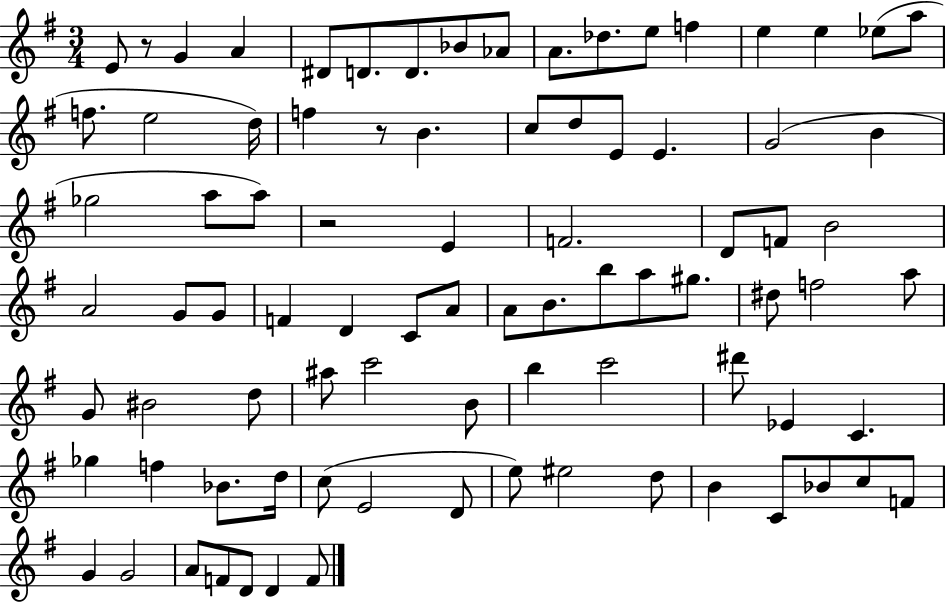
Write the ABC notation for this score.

X:1
T:
M:3/4
L:1/8
K:G
E z G2 A2 | ^D =D3/2 =D3/2 _B _A | A3/2 _d3/2 e =f2 | e2 e2 (_e a |
=f3/2 e4 d/2) | =f2 z B3 | c d E E3 | (G4 B2 |
_g4 a a) | z4 E2 | =F6 | D =F B4 |
A4 G G | =F2 D2 C A | A B3/2 b a ^g3/2 | ^d =f4 a |
G ^B4 d | ^a c'4 B | b2 c'4 | ^d' _E2 C3 |
_g2 =f2 _B3/2 d/2 | (c E4 D | e) ^e4 d | B2 C _B c =F |
G2 G4 | A =F D D2 =F |]